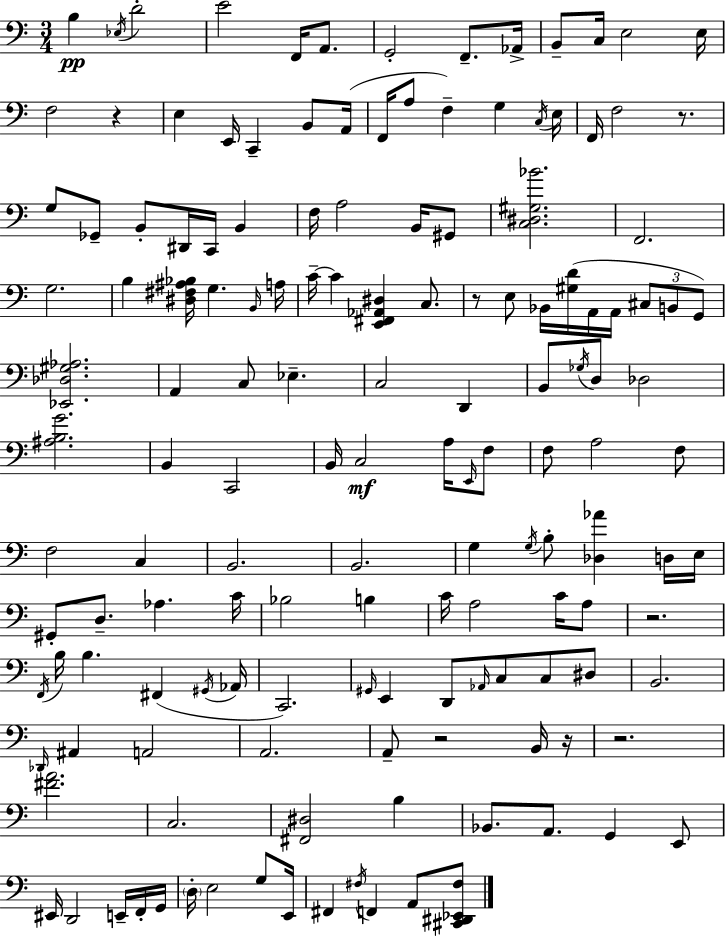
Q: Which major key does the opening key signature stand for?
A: C major